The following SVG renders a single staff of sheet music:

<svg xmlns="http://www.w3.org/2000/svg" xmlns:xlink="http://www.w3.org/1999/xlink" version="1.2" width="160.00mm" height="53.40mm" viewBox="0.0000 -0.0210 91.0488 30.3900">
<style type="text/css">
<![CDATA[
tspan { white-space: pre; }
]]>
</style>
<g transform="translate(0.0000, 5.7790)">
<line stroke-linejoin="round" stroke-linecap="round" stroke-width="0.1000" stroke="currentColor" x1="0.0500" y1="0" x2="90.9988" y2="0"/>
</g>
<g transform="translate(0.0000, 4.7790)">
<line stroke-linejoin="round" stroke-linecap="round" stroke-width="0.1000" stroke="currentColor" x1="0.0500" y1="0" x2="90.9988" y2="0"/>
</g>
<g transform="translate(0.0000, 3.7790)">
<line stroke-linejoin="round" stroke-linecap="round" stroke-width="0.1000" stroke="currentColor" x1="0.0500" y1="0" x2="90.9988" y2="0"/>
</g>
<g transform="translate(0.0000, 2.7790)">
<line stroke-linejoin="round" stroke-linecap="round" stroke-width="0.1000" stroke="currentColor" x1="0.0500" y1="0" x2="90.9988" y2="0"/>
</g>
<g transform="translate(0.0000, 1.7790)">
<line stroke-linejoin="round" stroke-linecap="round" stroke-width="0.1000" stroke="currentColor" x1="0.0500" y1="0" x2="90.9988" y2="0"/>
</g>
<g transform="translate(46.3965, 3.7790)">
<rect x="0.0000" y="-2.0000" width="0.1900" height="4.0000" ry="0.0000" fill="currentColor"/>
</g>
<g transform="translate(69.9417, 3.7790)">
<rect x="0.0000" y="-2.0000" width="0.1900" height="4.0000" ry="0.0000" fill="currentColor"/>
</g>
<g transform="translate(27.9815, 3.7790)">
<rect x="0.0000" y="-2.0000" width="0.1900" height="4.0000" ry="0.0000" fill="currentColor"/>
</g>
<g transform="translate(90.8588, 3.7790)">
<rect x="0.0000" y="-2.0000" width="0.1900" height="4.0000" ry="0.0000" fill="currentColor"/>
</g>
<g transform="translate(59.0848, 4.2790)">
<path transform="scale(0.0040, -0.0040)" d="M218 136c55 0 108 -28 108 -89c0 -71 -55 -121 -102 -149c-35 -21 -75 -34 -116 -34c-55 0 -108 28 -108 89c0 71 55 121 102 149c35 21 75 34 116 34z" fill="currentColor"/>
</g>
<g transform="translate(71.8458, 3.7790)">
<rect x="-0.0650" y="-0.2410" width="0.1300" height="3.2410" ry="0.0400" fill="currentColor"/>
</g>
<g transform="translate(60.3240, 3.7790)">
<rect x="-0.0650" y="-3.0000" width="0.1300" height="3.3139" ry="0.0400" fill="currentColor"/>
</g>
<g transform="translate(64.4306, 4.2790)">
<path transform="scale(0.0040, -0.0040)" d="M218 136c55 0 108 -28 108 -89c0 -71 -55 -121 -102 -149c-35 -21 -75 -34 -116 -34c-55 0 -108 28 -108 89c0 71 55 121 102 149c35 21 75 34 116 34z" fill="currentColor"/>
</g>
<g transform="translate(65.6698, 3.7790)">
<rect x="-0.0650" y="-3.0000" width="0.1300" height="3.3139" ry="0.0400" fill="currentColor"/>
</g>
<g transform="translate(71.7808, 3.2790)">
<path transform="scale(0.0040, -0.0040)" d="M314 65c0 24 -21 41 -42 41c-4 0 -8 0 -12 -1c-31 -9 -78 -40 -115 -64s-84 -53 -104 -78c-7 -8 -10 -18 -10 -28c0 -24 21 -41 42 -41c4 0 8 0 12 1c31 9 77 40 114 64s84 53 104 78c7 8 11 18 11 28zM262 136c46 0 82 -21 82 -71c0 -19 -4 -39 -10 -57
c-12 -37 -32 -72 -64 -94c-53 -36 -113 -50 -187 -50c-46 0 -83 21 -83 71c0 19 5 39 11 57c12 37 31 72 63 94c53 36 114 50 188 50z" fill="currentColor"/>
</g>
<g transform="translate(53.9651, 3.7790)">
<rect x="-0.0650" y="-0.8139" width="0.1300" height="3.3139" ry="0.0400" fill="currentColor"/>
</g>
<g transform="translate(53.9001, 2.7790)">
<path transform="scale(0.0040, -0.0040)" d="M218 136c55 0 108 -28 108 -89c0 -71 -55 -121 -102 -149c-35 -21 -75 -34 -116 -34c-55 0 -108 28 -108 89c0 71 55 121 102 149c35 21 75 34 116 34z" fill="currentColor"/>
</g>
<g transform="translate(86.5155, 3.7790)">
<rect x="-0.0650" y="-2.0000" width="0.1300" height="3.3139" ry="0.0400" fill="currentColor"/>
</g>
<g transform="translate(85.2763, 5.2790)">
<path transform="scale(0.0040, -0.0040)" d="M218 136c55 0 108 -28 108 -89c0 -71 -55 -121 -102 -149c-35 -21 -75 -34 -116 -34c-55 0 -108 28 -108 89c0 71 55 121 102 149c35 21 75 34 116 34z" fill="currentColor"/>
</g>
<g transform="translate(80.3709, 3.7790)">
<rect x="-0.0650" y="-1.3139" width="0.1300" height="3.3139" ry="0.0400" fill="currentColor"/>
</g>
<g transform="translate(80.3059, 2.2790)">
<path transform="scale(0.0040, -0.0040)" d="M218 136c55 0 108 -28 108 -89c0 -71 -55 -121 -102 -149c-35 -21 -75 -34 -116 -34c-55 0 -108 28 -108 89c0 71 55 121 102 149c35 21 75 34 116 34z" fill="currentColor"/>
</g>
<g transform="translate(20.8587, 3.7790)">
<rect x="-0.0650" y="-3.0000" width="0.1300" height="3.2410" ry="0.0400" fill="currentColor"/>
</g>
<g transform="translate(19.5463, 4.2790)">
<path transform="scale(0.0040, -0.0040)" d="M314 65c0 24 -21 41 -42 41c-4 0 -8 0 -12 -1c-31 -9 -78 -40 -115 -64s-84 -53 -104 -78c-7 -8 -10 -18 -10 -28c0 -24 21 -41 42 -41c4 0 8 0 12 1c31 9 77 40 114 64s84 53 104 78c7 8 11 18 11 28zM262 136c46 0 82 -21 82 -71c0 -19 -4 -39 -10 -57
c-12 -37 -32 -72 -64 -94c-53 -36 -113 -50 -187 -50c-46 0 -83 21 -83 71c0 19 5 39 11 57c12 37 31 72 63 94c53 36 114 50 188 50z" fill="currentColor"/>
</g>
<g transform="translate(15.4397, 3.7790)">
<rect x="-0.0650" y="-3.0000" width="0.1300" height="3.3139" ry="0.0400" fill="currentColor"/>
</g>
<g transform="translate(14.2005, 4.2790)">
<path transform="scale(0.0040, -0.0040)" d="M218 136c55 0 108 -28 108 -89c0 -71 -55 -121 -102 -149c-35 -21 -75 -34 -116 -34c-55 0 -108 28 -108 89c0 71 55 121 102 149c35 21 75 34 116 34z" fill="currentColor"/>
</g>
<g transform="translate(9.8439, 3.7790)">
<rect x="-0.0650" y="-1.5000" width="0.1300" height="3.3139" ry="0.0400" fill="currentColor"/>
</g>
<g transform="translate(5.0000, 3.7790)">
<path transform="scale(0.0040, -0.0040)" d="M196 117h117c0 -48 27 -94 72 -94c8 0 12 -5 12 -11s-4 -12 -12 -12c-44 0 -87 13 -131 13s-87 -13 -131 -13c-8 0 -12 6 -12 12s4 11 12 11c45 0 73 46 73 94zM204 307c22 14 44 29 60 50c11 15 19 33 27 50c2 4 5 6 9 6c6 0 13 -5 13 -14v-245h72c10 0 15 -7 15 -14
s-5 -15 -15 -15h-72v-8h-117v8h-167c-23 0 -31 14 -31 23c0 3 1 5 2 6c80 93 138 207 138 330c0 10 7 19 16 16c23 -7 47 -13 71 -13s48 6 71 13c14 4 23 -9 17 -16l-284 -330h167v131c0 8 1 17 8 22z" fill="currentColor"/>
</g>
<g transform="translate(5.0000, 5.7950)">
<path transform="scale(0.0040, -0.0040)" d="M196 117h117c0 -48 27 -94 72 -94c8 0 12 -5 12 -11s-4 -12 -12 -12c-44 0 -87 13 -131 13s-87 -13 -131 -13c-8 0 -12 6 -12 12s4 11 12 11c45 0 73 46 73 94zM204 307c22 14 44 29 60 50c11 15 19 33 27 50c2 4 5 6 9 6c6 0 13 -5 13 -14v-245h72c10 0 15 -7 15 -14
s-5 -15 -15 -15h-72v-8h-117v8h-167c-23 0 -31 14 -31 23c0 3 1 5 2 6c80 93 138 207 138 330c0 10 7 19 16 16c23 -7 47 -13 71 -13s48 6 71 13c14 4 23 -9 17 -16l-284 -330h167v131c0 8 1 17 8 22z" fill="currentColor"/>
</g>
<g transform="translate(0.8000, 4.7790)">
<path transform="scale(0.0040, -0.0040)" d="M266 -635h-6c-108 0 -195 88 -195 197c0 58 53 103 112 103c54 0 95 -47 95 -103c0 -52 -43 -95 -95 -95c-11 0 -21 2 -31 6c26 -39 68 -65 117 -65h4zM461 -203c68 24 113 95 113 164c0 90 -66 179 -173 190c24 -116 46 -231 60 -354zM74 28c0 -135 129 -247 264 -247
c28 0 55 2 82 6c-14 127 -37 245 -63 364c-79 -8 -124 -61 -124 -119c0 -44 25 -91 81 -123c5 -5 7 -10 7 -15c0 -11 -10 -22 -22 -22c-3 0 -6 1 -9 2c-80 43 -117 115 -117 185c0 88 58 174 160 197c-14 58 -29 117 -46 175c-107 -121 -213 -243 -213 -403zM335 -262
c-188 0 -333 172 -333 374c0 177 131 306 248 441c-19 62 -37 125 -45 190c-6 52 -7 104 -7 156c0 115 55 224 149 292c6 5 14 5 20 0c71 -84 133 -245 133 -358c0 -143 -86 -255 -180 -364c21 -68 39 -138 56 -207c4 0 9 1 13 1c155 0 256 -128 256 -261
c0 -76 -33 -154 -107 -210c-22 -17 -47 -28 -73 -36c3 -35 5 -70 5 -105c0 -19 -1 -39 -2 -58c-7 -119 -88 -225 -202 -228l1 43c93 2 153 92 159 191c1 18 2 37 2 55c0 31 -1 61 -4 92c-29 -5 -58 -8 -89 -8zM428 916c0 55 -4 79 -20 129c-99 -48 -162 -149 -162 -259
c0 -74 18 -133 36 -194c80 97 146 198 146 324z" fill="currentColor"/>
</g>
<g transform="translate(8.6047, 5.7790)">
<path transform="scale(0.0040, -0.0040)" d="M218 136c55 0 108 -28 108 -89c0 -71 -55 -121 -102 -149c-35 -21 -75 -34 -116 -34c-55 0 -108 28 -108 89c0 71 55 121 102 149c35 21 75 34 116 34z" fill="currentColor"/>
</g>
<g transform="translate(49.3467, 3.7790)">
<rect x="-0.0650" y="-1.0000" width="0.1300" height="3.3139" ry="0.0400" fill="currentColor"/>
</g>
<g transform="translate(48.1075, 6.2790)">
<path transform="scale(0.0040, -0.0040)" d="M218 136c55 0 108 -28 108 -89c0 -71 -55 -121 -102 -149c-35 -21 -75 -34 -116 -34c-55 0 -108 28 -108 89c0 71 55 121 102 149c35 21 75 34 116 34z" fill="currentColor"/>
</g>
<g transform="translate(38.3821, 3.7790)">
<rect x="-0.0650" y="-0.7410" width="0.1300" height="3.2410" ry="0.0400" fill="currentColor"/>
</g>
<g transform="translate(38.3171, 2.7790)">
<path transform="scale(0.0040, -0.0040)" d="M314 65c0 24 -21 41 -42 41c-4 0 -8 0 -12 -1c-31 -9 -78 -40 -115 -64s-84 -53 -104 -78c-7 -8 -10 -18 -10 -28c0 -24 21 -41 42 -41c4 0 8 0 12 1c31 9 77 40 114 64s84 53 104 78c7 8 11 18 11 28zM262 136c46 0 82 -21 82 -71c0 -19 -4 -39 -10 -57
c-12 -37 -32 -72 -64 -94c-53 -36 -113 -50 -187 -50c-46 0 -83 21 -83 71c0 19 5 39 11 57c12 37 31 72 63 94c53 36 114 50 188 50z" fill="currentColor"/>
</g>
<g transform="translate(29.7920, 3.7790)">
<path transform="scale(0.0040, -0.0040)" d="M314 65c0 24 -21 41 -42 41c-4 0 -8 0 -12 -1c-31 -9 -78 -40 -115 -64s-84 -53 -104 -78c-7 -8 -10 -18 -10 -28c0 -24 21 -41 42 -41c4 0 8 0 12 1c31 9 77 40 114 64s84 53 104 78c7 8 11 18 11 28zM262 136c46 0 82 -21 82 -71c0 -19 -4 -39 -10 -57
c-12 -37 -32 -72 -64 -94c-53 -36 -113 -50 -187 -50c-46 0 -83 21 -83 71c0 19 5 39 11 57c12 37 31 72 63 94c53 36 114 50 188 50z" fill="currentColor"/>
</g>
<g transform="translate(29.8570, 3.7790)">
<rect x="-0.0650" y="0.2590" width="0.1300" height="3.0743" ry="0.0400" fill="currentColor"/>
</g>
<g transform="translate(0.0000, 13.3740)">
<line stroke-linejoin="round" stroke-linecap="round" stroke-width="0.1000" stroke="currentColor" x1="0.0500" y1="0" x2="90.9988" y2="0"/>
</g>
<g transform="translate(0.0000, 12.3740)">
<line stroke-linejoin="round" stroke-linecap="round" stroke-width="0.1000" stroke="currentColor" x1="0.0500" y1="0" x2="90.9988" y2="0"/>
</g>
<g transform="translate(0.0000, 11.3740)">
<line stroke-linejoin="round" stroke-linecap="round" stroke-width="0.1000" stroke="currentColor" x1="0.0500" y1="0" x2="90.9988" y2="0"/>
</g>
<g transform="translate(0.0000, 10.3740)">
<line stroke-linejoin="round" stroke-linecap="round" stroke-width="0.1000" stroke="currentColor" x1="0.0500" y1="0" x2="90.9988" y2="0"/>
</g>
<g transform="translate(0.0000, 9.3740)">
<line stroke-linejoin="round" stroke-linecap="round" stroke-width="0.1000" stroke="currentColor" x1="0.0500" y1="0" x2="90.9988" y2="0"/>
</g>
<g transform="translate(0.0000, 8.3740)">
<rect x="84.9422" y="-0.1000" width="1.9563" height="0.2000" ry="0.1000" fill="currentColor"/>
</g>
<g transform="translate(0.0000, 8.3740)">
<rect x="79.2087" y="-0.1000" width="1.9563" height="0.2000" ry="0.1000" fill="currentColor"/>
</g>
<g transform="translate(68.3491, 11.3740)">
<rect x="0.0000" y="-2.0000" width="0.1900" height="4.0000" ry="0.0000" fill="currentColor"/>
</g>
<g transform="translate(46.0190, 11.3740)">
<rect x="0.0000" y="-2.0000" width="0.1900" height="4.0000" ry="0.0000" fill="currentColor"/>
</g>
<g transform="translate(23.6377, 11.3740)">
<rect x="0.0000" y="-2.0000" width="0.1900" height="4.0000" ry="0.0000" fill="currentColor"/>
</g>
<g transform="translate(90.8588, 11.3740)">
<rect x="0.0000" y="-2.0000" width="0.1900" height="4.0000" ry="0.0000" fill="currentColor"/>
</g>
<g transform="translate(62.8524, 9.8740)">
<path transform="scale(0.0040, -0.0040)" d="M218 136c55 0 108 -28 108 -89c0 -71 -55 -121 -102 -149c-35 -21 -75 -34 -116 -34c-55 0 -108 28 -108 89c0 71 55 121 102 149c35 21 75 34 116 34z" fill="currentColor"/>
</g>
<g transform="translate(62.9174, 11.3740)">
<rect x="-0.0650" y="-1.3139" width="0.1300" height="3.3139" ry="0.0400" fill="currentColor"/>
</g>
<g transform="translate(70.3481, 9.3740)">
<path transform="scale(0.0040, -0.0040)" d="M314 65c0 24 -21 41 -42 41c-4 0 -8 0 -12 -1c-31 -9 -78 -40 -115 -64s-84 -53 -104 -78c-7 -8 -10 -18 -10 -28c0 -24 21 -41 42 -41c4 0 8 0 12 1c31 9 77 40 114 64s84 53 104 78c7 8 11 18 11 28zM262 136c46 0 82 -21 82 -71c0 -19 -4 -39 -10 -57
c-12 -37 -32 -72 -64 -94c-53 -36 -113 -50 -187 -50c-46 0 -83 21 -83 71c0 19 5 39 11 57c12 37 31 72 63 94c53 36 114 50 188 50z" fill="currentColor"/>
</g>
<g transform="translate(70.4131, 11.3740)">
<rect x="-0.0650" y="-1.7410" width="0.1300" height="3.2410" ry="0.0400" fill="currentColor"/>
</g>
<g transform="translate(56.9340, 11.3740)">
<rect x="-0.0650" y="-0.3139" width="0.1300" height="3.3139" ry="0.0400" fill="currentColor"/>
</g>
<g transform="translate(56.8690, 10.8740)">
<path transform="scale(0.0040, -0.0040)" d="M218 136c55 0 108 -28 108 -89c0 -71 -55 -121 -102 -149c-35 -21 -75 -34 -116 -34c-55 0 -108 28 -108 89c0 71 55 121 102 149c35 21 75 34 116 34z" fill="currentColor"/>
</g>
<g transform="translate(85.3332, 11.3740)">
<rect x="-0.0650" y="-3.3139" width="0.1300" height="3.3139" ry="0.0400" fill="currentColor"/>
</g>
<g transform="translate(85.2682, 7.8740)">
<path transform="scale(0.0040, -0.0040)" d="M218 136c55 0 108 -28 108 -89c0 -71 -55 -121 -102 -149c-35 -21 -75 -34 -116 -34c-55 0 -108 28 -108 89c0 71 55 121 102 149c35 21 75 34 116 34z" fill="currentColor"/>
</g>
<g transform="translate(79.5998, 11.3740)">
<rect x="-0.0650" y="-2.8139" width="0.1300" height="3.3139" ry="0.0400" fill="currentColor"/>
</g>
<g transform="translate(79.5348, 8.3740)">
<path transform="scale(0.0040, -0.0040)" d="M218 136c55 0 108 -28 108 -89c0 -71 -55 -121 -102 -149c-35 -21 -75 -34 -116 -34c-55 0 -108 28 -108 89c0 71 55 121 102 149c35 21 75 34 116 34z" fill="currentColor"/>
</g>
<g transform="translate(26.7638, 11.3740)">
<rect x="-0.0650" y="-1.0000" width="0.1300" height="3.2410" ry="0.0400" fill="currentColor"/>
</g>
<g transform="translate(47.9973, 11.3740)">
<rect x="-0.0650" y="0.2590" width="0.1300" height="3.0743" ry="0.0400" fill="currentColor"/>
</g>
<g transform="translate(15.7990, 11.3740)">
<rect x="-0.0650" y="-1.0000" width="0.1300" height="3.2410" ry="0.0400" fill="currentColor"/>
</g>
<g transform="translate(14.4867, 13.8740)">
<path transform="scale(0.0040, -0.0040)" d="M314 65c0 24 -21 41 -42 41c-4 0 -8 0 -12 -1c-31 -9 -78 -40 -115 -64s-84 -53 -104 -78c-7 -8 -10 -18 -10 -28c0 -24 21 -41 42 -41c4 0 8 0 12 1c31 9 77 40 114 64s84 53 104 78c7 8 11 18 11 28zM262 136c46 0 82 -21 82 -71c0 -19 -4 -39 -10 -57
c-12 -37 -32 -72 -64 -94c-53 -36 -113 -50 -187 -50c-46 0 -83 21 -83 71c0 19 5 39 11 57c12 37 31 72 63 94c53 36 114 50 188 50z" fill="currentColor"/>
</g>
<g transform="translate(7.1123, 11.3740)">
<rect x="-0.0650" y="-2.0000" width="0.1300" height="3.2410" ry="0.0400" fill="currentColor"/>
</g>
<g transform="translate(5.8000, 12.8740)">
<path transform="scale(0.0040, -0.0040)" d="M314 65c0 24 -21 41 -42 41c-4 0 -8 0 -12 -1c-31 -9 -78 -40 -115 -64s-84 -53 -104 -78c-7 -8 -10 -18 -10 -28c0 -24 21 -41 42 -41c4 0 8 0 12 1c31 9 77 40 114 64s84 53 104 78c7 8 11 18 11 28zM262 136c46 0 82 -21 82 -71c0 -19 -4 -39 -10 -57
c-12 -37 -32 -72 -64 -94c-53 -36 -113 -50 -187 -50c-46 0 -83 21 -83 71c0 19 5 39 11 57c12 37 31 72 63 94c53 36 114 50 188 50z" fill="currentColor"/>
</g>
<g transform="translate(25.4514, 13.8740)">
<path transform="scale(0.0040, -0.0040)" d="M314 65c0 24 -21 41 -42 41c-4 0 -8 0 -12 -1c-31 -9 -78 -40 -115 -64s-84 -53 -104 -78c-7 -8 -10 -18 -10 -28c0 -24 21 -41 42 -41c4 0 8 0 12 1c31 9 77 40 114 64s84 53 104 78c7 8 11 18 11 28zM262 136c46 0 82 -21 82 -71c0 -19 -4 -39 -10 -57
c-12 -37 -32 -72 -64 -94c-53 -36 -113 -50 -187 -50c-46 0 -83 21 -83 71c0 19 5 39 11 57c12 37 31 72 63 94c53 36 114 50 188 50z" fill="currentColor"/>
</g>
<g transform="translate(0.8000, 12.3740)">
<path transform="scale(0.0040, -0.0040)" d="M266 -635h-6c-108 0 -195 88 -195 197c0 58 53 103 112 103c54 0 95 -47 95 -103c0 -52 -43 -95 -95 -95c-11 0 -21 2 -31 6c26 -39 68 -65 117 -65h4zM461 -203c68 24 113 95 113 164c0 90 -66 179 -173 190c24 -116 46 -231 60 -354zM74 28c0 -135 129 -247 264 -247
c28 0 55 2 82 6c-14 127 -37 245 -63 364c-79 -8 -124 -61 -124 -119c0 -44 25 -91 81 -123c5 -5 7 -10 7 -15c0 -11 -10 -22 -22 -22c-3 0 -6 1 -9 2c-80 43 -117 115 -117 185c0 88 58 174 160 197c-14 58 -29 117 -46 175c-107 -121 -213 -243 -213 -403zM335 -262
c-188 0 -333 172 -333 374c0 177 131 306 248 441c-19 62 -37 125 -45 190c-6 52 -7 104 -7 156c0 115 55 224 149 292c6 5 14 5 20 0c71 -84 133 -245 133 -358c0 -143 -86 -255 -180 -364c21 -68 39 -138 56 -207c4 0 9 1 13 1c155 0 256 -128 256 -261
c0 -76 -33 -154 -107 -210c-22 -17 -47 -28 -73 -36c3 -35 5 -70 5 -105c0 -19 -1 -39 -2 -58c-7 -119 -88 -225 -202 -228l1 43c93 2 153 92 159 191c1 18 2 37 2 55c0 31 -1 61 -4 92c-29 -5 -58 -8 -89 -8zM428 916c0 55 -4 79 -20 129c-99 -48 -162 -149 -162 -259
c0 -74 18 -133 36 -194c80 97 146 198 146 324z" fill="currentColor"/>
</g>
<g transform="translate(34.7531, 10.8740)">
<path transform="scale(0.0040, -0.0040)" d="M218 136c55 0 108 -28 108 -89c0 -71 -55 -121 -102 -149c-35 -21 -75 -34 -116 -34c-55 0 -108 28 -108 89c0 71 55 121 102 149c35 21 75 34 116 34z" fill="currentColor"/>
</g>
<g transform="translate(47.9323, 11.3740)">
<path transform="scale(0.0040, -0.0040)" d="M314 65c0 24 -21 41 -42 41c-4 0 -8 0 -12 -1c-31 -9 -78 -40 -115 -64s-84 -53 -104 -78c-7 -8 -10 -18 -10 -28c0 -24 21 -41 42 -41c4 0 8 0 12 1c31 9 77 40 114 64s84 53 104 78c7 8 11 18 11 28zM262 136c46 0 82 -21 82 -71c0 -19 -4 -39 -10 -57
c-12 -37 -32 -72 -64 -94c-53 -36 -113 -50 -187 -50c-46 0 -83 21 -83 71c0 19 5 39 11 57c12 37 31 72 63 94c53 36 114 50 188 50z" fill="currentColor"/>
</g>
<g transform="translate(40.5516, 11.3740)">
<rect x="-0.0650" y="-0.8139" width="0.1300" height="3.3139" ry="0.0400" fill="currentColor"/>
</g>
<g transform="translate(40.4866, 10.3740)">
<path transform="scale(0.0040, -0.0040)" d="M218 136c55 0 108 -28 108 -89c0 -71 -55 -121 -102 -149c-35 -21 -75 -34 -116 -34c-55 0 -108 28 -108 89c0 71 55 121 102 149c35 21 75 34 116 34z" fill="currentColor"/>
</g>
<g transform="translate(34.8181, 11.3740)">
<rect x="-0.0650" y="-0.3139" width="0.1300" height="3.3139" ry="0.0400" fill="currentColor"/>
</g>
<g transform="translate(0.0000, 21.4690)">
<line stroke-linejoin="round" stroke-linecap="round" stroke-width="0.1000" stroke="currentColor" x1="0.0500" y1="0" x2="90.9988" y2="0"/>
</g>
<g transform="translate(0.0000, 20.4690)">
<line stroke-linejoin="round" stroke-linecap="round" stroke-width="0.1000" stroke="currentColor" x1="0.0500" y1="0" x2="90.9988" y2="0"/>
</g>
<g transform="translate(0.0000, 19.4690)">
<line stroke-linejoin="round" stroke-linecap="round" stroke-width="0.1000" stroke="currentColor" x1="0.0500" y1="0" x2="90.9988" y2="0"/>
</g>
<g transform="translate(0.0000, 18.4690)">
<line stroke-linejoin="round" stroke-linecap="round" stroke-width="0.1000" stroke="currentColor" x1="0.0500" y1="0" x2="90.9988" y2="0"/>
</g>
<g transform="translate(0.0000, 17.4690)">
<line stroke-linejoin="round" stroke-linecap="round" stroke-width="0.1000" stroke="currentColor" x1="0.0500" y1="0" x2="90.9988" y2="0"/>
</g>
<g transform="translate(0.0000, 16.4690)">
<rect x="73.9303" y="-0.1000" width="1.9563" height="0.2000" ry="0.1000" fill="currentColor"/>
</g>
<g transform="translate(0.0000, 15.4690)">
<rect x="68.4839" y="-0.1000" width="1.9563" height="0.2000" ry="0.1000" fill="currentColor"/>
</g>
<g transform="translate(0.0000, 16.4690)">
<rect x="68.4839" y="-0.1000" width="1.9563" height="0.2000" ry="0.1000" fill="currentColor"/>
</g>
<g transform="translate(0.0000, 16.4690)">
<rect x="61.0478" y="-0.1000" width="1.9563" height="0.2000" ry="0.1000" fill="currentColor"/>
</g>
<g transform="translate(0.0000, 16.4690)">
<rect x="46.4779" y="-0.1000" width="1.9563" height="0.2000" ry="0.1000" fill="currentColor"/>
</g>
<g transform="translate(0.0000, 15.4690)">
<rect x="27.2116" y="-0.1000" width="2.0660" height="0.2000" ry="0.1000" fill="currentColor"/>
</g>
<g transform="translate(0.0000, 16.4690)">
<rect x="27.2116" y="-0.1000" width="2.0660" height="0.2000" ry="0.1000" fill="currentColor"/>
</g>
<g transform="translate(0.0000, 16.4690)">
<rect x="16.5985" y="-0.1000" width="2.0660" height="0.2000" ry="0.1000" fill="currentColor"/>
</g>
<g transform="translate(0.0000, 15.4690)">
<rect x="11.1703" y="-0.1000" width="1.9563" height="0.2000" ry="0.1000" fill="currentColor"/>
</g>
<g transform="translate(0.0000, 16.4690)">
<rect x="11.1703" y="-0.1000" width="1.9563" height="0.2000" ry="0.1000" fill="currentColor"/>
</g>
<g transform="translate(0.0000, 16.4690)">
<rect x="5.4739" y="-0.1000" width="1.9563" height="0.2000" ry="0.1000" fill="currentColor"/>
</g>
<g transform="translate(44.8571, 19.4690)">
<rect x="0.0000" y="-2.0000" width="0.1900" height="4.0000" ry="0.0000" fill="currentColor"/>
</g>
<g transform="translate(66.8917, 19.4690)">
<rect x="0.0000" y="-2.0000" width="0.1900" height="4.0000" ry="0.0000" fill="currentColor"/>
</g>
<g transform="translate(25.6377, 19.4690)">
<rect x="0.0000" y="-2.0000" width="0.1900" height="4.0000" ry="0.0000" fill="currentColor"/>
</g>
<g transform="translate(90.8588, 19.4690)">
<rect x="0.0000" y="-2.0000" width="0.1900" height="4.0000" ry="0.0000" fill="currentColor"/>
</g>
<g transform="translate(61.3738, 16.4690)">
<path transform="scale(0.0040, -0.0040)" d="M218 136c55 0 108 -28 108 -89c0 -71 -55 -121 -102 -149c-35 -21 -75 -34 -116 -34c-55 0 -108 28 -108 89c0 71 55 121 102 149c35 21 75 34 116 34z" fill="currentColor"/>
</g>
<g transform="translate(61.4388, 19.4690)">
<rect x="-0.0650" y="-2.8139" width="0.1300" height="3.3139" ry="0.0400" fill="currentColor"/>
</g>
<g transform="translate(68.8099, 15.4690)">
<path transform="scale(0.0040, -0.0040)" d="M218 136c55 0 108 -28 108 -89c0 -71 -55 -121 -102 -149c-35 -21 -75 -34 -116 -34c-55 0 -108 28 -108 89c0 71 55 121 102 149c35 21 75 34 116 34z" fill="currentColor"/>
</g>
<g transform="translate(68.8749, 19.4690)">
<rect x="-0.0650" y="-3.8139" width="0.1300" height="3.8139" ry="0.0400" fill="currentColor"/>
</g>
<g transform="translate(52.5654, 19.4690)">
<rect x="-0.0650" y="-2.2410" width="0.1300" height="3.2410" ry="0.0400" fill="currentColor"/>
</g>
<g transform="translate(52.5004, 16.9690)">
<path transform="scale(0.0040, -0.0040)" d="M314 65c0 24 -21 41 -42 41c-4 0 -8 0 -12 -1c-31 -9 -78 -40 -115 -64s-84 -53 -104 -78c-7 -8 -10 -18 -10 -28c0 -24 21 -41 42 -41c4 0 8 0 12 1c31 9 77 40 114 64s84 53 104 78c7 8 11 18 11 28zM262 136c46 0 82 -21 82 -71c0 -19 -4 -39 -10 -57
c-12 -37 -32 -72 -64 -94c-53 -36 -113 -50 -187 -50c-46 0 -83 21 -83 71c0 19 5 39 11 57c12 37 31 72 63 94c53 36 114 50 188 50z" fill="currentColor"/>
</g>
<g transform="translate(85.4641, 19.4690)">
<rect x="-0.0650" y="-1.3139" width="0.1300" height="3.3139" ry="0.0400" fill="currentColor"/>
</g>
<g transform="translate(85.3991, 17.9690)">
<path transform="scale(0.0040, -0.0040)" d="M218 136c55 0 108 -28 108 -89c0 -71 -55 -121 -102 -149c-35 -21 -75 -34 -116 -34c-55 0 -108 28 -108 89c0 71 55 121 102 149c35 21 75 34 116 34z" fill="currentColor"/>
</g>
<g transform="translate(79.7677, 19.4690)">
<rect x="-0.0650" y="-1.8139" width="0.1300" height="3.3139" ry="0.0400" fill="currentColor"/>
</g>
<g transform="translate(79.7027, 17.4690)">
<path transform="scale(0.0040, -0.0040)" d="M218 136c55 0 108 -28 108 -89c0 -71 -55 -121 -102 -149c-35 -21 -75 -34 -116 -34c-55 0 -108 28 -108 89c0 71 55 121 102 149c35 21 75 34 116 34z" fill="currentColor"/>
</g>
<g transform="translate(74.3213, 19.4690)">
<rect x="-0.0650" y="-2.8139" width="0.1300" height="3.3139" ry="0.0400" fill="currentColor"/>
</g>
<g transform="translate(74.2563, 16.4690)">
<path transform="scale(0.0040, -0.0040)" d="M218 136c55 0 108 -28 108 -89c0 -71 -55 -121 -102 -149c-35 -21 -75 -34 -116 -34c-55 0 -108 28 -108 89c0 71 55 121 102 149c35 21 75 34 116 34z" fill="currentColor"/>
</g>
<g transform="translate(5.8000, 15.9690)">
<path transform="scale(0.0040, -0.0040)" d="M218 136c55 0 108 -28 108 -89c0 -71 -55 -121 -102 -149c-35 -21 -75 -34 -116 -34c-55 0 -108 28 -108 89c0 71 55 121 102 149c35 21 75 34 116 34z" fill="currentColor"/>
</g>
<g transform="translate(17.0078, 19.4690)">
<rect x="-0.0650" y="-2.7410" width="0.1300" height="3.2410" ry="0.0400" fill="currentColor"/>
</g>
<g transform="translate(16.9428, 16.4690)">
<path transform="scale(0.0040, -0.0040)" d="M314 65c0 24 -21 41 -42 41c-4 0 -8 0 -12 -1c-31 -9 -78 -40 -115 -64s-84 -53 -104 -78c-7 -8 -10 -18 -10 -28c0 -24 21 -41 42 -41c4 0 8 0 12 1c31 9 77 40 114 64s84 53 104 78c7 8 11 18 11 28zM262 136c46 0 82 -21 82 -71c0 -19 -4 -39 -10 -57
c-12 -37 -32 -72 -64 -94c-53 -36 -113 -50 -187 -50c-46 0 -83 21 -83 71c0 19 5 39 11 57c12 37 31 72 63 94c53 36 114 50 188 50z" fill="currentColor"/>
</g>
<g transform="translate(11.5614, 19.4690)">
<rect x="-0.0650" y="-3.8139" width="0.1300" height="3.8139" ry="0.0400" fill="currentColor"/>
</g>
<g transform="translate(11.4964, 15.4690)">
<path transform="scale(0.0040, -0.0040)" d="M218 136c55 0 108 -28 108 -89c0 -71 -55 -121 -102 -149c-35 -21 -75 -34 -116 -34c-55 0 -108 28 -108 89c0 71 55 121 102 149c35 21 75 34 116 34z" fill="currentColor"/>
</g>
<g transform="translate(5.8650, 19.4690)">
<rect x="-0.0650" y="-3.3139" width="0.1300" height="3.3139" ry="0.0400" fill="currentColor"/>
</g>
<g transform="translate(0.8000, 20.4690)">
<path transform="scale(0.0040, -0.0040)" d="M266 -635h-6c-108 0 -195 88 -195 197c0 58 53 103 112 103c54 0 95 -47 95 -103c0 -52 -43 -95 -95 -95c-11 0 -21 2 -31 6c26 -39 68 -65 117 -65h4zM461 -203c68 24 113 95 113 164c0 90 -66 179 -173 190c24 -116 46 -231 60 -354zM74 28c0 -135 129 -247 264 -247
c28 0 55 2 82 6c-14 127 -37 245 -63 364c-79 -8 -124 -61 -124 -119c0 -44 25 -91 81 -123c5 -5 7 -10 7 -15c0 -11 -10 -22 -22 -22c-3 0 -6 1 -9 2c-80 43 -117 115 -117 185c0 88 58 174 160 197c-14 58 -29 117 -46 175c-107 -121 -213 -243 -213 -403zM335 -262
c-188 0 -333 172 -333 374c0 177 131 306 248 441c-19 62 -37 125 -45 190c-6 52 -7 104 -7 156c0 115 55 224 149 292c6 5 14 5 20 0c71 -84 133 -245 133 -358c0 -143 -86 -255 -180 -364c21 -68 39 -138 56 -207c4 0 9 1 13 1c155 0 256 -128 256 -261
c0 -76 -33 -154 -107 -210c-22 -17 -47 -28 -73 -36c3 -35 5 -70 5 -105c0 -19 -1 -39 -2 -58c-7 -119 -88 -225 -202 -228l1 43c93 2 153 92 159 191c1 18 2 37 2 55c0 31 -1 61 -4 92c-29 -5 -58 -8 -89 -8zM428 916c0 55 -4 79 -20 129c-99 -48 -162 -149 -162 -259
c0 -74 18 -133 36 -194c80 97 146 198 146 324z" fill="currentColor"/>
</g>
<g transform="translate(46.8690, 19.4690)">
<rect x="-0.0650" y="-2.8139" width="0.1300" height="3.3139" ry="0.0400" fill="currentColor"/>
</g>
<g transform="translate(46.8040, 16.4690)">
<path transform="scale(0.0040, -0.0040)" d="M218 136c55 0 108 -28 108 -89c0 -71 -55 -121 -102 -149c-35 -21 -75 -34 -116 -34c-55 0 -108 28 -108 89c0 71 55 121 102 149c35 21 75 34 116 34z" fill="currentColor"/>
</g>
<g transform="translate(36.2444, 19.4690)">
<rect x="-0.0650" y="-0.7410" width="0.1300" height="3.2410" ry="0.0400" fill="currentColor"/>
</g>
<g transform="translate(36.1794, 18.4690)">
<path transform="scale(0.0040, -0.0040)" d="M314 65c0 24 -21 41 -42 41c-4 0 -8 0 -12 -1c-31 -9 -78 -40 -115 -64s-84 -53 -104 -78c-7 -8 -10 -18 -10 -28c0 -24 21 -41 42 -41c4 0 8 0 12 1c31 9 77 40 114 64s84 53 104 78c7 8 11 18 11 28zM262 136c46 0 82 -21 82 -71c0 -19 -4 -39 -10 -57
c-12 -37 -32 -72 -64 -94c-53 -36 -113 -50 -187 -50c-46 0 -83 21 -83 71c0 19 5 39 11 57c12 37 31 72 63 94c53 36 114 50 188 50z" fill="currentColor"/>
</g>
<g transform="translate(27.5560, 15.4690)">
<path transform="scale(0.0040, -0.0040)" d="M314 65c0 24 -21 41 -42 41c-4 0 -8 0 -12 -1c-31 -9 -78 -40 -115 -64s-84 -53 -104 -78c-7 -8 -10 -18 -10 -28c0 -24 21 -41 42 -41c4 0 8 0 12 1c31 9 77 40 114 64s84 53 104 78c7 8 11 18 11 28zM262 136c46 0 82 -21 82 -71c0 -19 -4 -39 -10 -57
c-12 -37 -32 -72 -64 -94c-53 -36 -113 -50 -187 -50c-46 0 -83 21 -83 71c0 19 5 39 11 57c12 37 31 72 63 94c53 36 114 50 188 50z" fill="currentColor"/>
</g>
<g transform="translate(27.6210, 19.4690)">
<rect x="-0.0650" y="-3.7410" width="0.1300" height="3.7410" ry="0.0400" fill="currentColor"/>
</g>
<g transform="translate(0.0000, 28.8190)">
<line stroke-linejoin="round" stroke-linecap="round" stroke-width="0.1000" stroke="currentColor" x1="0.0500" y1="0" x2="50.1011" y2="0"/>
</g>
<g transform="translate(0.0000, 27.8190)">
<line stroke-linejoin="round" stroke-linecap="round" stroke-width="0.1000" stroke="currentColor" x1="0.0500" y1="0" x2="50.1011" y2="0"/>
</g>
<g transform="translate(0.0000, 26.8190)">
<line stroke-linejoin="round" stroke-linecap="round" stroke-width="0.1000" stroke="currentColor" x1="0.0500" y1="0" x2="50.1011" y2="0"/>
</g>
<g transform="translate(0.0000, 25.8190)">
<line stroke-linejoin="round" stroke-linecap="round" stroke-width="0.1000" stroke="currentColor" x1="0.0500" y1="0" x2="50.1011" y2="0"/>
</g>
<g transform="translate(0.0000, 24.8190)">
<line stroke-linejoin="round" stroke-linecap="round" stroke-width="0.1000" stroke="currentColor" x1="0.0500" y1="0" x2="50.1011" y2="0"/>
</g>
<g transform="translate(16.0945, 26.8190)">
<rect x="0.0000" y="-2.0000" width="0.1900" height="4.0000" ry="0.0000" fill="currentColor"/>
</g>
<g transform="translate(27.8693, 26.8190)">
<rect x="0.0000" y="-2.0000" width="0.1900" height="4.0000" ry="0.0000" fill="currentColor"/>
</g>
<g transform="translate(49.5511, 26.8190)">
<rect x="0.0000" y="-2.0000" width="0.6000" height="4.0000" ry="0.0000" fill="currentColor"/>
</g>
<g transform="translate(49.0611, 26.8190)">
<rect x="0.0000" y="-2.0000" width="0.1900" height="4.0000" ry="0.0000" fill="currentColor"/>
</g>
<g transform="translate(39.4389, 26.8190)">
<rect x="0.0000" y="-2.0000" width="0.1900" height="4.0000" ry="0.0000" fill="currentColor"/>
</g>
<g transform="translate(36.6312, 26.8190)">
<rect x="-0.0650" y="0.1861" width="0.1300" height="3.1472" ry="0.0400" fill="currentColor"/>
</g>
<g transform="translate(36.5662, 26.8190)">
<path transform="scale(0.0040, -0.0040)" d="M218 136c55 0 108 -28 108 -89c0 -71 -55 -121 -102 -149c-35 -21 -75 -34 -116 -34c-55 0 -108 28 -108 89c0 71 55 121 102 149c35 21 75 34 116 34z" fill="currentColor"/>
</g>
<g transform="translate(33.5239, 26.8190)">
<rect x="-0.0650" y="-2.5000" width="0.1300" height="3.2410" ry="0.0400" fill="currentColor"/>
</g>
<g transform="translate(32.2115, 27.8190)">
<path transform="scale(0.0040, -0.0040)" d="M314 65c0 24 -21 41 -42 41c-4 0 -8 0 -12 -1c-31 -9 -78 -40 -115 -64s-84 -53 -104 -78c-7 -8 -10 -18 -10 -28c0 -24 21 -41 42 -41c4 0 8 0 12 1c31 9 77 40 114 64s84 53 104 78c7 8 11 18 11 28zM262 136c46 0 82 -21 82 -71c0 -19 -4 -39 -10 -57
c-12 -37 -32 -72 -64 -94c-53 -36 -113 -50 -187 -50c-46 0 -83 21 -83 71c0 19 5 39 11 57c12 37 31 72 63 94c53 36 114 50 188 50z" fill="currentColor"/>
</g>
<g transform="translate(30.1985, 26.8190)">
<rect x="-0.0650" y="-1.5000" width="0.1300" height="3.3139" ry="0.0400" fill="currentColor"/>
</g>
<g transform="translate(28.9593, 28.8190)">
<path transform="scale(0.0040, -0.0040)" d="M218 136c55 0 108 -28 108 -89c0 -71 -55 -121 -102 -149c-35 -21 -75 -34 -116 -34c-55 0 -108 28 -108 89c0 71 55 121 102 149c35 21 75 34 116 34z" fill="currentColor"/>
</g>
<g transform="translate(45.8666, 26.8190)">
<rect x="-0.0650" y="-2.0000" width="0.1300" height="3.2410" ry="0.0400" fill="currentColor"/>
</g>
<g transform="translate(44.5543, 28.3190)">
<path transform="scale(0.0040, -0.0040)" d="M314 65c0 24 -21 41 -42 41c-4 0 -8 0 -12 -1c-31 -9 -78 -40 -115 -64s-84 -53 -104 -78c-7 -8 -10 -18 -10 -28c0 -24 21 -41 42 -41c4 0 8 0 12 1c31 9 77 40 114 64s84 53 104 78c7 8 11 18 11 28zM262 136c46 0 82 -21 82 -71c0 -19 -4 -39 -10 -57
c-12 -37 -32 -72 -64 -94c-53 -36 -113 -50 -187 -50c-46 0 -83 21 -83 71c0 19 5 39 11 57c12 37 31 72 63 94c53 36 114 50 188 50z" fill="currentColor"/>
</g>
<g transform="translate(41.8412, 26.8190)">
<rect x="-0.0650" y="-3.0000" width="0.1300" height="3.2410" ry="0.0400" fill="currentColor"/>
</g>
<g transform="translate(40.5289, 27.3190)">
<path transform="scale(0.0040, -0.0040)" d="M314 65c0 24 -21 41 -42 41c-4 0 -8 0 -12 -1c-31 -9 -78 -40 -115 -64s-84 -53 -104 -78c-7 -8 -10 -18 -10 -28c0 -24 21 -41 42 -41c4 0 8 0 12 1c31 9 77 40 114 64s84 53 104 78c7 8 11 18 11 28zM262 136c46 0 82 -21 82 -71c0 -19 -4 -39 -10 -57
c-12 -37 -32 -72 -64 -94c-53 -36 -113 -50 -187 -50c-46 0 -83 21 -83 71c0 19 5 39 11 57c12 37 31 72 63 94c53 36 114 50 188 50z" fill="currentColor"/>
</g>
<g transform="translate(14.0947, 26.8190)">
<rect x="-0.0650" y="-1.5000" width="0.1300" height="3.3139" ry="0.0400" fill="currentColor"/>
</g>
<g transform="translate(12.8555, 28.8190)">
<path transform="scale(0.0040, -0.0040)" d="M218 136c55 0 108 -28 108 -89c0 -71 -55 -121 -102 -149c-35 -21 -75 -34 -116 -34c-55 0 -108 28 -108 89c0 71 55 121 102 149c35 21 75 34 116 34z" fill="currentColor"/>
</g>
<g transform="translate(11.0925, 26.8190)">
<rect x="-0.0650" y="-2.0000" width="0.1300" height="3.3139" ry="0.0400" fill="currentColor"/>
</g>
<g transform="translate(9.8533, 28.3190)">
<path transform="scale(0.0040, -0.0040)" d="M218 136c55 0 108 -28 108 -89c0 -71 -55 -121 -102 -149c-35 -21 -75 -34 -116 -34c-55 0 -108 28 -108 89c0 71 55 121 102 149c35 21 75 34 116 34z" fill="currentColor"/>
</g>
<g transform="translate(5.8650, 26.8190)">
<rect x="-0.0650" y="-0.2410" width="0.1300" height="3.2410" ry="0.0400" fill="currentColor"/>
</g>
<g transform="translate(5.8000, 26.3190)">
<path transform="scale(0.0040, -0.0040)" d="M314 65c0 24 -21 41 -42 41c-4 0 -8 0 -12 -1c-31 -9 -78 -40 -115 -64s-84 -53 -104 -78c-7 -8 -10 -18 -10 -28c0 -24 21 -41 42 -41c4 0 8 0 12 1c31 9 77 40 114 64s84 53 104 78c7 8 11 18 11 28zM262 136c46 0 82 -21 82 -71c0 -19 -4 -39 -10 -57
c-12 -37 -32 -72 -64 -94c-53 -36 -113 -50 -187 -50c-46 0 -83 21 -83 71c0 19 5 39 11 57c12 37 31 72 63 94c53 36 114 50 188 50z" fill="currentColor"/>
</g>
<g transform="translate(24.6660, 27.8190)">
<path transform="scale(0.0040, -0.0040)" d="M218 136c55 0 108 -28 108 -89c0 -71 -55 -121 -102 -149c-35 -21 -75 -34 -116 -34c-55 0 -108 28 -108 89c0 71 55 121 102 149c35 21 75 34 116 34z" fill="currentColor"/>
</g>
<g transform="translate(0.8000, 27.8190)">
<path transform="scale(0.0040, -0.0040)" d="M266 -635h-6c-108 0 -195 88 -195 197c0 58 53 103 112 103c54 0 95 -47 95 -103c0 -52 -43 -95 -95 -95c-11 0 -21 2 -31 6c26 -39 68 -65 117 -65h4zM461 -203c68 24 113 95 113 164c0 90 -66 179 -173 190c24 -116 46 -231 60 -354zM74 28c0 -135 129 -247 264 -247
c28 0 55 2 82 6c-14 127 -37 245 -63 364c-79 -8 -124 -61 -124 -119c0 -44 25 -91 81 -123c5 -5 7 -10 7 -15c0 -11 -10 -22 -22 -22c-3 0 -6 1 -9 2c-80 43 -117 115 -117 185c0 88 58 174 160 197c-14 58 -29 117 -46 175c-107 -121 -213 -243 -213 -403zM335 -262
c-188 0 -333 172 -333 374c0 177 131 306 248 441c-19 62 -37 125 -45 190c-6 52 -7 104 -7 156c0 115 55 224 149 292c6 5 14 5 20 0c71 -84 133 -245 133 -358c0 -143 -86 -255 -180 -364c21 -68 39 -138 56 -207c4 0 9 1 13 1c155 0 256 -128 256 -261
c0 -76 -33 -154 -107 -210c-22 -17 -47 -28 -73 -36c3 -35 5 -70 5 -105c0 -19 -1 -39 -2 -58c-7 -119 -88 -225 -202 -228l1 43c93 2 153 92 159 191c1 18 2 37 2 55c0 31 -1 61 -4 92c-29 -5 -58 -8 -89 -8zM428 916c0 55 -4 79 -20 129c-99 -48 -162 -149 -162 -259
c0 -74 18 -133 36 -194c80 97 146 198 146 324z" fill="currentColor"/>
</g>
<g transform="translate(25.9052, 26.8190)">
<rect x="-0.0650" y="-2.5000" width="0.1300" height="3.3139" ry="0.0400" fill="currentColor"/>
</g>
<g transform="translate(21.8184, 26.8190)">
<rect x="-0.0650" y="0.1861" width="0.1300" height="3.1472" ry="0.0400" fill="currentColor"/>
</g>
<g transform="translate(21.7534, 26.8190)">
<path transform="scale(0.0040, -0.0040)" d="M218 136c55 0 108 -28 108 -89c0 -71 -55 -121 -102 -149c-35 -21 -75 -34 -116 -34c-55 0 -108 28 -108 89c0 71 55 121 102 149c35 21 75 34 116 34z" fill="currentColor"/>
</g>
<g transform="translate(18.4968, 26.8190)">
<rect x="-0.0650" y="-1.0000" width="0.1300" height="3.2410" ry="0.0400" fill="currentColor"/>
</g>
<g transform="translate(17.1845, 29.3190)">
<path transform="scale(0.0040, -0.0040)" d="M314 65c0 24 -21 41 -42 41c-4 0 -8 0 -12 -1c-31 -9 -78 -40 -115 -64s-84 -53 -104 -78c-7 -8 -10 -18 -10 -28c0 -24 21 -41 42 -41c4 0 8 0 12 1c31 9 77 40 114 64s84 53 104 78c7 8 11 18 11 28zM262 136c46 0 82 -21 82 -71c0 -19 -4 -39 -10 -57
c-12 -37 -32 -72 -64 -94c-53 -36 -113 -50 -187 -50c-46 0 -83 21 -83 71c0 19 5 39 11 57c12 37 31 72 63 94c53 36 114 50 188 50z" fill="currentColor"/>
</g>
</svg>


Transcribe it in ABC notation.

X:1
T:
M:4/4
L:1/8
K:C
E2 A2 A4 | B4 d4 | D2 d2 A2 A2 | c4 e2 F2 |
F4 D4 | D4 c2 d2 | B4 c2 e2 | f4 a2 b2 |
b2 c'2 a4 | c'4 d4 | a2 g4 a2 | c'2 a2 f2 e2 |
c4 F2 E2 | D4 B2 G2 | E2 G4 B2 | A4 F4 |]